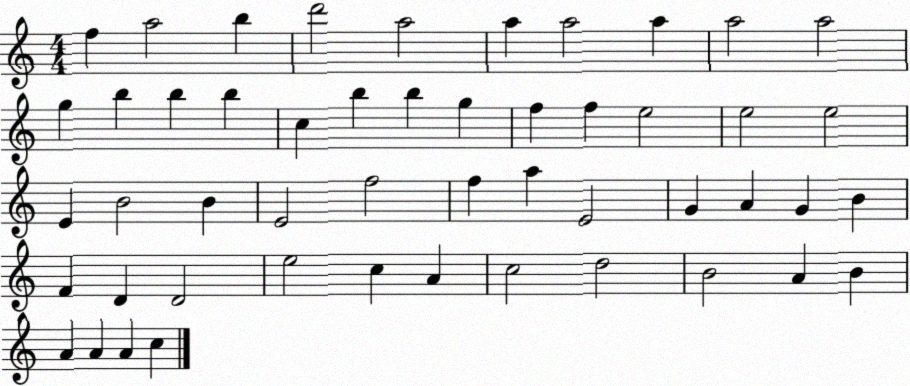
X:1
T:
M:4/4
L:1/8
K:C
f2 a4 b2 | d'4 a4 | a2 a4 a2 | a4 a4 |
g2 b2 b2 b2 | c2 b2 b2 g2 | f2 f2 e4 | e4 e4 |
E2 B4 B2 | E4 f4 | f2 a2 E4 | G2 A2 G2 B2 |
F2 D2 D4 | e4 c2 A2 | c4 d4 | B4 A2 B2 |
A2 A2 A2 c2 |]